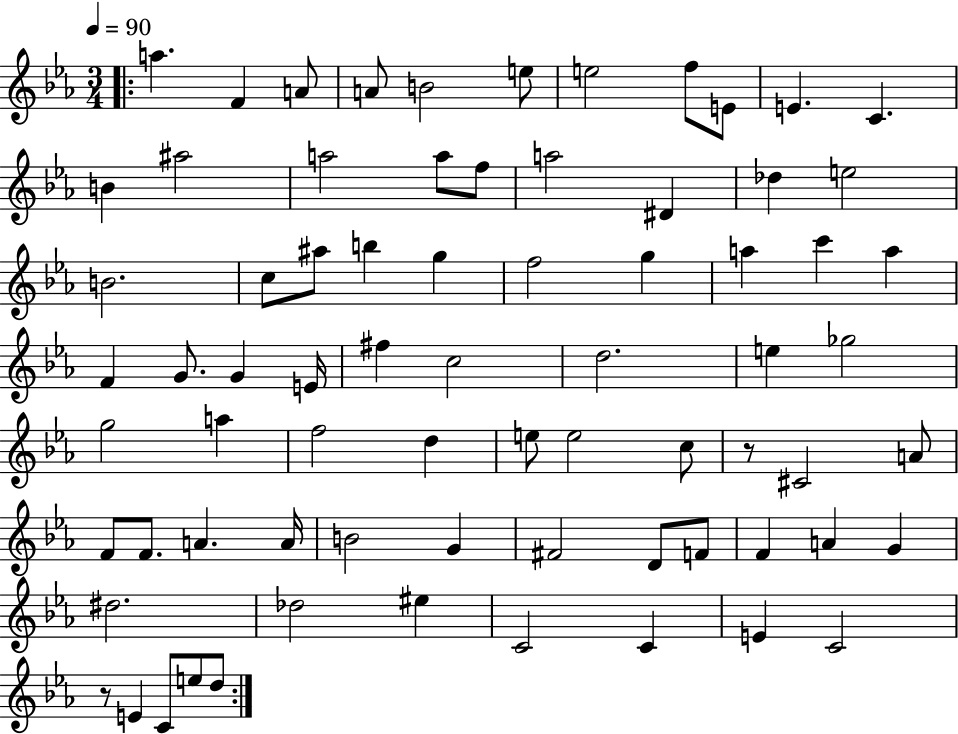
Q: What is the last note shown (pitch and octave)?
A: D5